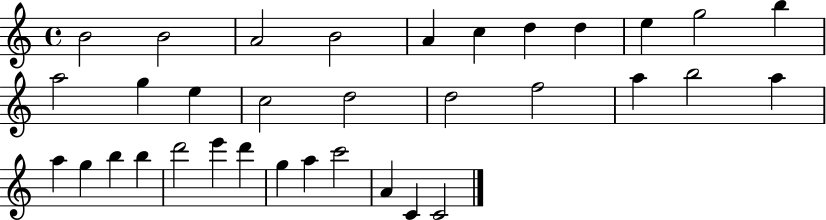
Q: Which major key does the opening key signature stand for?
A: C major